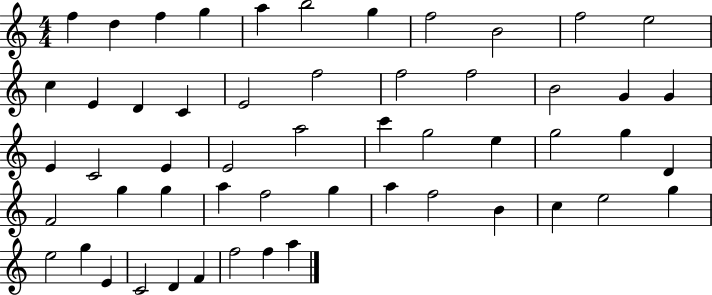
F5/q D5/q F5/q G5/q A5/q B5/h G5/q F5/h B4/h F5/h E5/h C5/q E4/q D4/q C4/q E4/h F5/h F5/h F5/h B4/h G4/q G4/q E4/q C4/h E4/q E4/h A5/h C6/q G5/h E5/q G5/h G5/q D4/q F4/h G5/q G5/q A5/q F5/h G5/q A5/q F5/h B4/q C5/q E5/h G5/q E5/h G5/q E4/q C4/h D4/q F4/q F5/h F5/q A5/q